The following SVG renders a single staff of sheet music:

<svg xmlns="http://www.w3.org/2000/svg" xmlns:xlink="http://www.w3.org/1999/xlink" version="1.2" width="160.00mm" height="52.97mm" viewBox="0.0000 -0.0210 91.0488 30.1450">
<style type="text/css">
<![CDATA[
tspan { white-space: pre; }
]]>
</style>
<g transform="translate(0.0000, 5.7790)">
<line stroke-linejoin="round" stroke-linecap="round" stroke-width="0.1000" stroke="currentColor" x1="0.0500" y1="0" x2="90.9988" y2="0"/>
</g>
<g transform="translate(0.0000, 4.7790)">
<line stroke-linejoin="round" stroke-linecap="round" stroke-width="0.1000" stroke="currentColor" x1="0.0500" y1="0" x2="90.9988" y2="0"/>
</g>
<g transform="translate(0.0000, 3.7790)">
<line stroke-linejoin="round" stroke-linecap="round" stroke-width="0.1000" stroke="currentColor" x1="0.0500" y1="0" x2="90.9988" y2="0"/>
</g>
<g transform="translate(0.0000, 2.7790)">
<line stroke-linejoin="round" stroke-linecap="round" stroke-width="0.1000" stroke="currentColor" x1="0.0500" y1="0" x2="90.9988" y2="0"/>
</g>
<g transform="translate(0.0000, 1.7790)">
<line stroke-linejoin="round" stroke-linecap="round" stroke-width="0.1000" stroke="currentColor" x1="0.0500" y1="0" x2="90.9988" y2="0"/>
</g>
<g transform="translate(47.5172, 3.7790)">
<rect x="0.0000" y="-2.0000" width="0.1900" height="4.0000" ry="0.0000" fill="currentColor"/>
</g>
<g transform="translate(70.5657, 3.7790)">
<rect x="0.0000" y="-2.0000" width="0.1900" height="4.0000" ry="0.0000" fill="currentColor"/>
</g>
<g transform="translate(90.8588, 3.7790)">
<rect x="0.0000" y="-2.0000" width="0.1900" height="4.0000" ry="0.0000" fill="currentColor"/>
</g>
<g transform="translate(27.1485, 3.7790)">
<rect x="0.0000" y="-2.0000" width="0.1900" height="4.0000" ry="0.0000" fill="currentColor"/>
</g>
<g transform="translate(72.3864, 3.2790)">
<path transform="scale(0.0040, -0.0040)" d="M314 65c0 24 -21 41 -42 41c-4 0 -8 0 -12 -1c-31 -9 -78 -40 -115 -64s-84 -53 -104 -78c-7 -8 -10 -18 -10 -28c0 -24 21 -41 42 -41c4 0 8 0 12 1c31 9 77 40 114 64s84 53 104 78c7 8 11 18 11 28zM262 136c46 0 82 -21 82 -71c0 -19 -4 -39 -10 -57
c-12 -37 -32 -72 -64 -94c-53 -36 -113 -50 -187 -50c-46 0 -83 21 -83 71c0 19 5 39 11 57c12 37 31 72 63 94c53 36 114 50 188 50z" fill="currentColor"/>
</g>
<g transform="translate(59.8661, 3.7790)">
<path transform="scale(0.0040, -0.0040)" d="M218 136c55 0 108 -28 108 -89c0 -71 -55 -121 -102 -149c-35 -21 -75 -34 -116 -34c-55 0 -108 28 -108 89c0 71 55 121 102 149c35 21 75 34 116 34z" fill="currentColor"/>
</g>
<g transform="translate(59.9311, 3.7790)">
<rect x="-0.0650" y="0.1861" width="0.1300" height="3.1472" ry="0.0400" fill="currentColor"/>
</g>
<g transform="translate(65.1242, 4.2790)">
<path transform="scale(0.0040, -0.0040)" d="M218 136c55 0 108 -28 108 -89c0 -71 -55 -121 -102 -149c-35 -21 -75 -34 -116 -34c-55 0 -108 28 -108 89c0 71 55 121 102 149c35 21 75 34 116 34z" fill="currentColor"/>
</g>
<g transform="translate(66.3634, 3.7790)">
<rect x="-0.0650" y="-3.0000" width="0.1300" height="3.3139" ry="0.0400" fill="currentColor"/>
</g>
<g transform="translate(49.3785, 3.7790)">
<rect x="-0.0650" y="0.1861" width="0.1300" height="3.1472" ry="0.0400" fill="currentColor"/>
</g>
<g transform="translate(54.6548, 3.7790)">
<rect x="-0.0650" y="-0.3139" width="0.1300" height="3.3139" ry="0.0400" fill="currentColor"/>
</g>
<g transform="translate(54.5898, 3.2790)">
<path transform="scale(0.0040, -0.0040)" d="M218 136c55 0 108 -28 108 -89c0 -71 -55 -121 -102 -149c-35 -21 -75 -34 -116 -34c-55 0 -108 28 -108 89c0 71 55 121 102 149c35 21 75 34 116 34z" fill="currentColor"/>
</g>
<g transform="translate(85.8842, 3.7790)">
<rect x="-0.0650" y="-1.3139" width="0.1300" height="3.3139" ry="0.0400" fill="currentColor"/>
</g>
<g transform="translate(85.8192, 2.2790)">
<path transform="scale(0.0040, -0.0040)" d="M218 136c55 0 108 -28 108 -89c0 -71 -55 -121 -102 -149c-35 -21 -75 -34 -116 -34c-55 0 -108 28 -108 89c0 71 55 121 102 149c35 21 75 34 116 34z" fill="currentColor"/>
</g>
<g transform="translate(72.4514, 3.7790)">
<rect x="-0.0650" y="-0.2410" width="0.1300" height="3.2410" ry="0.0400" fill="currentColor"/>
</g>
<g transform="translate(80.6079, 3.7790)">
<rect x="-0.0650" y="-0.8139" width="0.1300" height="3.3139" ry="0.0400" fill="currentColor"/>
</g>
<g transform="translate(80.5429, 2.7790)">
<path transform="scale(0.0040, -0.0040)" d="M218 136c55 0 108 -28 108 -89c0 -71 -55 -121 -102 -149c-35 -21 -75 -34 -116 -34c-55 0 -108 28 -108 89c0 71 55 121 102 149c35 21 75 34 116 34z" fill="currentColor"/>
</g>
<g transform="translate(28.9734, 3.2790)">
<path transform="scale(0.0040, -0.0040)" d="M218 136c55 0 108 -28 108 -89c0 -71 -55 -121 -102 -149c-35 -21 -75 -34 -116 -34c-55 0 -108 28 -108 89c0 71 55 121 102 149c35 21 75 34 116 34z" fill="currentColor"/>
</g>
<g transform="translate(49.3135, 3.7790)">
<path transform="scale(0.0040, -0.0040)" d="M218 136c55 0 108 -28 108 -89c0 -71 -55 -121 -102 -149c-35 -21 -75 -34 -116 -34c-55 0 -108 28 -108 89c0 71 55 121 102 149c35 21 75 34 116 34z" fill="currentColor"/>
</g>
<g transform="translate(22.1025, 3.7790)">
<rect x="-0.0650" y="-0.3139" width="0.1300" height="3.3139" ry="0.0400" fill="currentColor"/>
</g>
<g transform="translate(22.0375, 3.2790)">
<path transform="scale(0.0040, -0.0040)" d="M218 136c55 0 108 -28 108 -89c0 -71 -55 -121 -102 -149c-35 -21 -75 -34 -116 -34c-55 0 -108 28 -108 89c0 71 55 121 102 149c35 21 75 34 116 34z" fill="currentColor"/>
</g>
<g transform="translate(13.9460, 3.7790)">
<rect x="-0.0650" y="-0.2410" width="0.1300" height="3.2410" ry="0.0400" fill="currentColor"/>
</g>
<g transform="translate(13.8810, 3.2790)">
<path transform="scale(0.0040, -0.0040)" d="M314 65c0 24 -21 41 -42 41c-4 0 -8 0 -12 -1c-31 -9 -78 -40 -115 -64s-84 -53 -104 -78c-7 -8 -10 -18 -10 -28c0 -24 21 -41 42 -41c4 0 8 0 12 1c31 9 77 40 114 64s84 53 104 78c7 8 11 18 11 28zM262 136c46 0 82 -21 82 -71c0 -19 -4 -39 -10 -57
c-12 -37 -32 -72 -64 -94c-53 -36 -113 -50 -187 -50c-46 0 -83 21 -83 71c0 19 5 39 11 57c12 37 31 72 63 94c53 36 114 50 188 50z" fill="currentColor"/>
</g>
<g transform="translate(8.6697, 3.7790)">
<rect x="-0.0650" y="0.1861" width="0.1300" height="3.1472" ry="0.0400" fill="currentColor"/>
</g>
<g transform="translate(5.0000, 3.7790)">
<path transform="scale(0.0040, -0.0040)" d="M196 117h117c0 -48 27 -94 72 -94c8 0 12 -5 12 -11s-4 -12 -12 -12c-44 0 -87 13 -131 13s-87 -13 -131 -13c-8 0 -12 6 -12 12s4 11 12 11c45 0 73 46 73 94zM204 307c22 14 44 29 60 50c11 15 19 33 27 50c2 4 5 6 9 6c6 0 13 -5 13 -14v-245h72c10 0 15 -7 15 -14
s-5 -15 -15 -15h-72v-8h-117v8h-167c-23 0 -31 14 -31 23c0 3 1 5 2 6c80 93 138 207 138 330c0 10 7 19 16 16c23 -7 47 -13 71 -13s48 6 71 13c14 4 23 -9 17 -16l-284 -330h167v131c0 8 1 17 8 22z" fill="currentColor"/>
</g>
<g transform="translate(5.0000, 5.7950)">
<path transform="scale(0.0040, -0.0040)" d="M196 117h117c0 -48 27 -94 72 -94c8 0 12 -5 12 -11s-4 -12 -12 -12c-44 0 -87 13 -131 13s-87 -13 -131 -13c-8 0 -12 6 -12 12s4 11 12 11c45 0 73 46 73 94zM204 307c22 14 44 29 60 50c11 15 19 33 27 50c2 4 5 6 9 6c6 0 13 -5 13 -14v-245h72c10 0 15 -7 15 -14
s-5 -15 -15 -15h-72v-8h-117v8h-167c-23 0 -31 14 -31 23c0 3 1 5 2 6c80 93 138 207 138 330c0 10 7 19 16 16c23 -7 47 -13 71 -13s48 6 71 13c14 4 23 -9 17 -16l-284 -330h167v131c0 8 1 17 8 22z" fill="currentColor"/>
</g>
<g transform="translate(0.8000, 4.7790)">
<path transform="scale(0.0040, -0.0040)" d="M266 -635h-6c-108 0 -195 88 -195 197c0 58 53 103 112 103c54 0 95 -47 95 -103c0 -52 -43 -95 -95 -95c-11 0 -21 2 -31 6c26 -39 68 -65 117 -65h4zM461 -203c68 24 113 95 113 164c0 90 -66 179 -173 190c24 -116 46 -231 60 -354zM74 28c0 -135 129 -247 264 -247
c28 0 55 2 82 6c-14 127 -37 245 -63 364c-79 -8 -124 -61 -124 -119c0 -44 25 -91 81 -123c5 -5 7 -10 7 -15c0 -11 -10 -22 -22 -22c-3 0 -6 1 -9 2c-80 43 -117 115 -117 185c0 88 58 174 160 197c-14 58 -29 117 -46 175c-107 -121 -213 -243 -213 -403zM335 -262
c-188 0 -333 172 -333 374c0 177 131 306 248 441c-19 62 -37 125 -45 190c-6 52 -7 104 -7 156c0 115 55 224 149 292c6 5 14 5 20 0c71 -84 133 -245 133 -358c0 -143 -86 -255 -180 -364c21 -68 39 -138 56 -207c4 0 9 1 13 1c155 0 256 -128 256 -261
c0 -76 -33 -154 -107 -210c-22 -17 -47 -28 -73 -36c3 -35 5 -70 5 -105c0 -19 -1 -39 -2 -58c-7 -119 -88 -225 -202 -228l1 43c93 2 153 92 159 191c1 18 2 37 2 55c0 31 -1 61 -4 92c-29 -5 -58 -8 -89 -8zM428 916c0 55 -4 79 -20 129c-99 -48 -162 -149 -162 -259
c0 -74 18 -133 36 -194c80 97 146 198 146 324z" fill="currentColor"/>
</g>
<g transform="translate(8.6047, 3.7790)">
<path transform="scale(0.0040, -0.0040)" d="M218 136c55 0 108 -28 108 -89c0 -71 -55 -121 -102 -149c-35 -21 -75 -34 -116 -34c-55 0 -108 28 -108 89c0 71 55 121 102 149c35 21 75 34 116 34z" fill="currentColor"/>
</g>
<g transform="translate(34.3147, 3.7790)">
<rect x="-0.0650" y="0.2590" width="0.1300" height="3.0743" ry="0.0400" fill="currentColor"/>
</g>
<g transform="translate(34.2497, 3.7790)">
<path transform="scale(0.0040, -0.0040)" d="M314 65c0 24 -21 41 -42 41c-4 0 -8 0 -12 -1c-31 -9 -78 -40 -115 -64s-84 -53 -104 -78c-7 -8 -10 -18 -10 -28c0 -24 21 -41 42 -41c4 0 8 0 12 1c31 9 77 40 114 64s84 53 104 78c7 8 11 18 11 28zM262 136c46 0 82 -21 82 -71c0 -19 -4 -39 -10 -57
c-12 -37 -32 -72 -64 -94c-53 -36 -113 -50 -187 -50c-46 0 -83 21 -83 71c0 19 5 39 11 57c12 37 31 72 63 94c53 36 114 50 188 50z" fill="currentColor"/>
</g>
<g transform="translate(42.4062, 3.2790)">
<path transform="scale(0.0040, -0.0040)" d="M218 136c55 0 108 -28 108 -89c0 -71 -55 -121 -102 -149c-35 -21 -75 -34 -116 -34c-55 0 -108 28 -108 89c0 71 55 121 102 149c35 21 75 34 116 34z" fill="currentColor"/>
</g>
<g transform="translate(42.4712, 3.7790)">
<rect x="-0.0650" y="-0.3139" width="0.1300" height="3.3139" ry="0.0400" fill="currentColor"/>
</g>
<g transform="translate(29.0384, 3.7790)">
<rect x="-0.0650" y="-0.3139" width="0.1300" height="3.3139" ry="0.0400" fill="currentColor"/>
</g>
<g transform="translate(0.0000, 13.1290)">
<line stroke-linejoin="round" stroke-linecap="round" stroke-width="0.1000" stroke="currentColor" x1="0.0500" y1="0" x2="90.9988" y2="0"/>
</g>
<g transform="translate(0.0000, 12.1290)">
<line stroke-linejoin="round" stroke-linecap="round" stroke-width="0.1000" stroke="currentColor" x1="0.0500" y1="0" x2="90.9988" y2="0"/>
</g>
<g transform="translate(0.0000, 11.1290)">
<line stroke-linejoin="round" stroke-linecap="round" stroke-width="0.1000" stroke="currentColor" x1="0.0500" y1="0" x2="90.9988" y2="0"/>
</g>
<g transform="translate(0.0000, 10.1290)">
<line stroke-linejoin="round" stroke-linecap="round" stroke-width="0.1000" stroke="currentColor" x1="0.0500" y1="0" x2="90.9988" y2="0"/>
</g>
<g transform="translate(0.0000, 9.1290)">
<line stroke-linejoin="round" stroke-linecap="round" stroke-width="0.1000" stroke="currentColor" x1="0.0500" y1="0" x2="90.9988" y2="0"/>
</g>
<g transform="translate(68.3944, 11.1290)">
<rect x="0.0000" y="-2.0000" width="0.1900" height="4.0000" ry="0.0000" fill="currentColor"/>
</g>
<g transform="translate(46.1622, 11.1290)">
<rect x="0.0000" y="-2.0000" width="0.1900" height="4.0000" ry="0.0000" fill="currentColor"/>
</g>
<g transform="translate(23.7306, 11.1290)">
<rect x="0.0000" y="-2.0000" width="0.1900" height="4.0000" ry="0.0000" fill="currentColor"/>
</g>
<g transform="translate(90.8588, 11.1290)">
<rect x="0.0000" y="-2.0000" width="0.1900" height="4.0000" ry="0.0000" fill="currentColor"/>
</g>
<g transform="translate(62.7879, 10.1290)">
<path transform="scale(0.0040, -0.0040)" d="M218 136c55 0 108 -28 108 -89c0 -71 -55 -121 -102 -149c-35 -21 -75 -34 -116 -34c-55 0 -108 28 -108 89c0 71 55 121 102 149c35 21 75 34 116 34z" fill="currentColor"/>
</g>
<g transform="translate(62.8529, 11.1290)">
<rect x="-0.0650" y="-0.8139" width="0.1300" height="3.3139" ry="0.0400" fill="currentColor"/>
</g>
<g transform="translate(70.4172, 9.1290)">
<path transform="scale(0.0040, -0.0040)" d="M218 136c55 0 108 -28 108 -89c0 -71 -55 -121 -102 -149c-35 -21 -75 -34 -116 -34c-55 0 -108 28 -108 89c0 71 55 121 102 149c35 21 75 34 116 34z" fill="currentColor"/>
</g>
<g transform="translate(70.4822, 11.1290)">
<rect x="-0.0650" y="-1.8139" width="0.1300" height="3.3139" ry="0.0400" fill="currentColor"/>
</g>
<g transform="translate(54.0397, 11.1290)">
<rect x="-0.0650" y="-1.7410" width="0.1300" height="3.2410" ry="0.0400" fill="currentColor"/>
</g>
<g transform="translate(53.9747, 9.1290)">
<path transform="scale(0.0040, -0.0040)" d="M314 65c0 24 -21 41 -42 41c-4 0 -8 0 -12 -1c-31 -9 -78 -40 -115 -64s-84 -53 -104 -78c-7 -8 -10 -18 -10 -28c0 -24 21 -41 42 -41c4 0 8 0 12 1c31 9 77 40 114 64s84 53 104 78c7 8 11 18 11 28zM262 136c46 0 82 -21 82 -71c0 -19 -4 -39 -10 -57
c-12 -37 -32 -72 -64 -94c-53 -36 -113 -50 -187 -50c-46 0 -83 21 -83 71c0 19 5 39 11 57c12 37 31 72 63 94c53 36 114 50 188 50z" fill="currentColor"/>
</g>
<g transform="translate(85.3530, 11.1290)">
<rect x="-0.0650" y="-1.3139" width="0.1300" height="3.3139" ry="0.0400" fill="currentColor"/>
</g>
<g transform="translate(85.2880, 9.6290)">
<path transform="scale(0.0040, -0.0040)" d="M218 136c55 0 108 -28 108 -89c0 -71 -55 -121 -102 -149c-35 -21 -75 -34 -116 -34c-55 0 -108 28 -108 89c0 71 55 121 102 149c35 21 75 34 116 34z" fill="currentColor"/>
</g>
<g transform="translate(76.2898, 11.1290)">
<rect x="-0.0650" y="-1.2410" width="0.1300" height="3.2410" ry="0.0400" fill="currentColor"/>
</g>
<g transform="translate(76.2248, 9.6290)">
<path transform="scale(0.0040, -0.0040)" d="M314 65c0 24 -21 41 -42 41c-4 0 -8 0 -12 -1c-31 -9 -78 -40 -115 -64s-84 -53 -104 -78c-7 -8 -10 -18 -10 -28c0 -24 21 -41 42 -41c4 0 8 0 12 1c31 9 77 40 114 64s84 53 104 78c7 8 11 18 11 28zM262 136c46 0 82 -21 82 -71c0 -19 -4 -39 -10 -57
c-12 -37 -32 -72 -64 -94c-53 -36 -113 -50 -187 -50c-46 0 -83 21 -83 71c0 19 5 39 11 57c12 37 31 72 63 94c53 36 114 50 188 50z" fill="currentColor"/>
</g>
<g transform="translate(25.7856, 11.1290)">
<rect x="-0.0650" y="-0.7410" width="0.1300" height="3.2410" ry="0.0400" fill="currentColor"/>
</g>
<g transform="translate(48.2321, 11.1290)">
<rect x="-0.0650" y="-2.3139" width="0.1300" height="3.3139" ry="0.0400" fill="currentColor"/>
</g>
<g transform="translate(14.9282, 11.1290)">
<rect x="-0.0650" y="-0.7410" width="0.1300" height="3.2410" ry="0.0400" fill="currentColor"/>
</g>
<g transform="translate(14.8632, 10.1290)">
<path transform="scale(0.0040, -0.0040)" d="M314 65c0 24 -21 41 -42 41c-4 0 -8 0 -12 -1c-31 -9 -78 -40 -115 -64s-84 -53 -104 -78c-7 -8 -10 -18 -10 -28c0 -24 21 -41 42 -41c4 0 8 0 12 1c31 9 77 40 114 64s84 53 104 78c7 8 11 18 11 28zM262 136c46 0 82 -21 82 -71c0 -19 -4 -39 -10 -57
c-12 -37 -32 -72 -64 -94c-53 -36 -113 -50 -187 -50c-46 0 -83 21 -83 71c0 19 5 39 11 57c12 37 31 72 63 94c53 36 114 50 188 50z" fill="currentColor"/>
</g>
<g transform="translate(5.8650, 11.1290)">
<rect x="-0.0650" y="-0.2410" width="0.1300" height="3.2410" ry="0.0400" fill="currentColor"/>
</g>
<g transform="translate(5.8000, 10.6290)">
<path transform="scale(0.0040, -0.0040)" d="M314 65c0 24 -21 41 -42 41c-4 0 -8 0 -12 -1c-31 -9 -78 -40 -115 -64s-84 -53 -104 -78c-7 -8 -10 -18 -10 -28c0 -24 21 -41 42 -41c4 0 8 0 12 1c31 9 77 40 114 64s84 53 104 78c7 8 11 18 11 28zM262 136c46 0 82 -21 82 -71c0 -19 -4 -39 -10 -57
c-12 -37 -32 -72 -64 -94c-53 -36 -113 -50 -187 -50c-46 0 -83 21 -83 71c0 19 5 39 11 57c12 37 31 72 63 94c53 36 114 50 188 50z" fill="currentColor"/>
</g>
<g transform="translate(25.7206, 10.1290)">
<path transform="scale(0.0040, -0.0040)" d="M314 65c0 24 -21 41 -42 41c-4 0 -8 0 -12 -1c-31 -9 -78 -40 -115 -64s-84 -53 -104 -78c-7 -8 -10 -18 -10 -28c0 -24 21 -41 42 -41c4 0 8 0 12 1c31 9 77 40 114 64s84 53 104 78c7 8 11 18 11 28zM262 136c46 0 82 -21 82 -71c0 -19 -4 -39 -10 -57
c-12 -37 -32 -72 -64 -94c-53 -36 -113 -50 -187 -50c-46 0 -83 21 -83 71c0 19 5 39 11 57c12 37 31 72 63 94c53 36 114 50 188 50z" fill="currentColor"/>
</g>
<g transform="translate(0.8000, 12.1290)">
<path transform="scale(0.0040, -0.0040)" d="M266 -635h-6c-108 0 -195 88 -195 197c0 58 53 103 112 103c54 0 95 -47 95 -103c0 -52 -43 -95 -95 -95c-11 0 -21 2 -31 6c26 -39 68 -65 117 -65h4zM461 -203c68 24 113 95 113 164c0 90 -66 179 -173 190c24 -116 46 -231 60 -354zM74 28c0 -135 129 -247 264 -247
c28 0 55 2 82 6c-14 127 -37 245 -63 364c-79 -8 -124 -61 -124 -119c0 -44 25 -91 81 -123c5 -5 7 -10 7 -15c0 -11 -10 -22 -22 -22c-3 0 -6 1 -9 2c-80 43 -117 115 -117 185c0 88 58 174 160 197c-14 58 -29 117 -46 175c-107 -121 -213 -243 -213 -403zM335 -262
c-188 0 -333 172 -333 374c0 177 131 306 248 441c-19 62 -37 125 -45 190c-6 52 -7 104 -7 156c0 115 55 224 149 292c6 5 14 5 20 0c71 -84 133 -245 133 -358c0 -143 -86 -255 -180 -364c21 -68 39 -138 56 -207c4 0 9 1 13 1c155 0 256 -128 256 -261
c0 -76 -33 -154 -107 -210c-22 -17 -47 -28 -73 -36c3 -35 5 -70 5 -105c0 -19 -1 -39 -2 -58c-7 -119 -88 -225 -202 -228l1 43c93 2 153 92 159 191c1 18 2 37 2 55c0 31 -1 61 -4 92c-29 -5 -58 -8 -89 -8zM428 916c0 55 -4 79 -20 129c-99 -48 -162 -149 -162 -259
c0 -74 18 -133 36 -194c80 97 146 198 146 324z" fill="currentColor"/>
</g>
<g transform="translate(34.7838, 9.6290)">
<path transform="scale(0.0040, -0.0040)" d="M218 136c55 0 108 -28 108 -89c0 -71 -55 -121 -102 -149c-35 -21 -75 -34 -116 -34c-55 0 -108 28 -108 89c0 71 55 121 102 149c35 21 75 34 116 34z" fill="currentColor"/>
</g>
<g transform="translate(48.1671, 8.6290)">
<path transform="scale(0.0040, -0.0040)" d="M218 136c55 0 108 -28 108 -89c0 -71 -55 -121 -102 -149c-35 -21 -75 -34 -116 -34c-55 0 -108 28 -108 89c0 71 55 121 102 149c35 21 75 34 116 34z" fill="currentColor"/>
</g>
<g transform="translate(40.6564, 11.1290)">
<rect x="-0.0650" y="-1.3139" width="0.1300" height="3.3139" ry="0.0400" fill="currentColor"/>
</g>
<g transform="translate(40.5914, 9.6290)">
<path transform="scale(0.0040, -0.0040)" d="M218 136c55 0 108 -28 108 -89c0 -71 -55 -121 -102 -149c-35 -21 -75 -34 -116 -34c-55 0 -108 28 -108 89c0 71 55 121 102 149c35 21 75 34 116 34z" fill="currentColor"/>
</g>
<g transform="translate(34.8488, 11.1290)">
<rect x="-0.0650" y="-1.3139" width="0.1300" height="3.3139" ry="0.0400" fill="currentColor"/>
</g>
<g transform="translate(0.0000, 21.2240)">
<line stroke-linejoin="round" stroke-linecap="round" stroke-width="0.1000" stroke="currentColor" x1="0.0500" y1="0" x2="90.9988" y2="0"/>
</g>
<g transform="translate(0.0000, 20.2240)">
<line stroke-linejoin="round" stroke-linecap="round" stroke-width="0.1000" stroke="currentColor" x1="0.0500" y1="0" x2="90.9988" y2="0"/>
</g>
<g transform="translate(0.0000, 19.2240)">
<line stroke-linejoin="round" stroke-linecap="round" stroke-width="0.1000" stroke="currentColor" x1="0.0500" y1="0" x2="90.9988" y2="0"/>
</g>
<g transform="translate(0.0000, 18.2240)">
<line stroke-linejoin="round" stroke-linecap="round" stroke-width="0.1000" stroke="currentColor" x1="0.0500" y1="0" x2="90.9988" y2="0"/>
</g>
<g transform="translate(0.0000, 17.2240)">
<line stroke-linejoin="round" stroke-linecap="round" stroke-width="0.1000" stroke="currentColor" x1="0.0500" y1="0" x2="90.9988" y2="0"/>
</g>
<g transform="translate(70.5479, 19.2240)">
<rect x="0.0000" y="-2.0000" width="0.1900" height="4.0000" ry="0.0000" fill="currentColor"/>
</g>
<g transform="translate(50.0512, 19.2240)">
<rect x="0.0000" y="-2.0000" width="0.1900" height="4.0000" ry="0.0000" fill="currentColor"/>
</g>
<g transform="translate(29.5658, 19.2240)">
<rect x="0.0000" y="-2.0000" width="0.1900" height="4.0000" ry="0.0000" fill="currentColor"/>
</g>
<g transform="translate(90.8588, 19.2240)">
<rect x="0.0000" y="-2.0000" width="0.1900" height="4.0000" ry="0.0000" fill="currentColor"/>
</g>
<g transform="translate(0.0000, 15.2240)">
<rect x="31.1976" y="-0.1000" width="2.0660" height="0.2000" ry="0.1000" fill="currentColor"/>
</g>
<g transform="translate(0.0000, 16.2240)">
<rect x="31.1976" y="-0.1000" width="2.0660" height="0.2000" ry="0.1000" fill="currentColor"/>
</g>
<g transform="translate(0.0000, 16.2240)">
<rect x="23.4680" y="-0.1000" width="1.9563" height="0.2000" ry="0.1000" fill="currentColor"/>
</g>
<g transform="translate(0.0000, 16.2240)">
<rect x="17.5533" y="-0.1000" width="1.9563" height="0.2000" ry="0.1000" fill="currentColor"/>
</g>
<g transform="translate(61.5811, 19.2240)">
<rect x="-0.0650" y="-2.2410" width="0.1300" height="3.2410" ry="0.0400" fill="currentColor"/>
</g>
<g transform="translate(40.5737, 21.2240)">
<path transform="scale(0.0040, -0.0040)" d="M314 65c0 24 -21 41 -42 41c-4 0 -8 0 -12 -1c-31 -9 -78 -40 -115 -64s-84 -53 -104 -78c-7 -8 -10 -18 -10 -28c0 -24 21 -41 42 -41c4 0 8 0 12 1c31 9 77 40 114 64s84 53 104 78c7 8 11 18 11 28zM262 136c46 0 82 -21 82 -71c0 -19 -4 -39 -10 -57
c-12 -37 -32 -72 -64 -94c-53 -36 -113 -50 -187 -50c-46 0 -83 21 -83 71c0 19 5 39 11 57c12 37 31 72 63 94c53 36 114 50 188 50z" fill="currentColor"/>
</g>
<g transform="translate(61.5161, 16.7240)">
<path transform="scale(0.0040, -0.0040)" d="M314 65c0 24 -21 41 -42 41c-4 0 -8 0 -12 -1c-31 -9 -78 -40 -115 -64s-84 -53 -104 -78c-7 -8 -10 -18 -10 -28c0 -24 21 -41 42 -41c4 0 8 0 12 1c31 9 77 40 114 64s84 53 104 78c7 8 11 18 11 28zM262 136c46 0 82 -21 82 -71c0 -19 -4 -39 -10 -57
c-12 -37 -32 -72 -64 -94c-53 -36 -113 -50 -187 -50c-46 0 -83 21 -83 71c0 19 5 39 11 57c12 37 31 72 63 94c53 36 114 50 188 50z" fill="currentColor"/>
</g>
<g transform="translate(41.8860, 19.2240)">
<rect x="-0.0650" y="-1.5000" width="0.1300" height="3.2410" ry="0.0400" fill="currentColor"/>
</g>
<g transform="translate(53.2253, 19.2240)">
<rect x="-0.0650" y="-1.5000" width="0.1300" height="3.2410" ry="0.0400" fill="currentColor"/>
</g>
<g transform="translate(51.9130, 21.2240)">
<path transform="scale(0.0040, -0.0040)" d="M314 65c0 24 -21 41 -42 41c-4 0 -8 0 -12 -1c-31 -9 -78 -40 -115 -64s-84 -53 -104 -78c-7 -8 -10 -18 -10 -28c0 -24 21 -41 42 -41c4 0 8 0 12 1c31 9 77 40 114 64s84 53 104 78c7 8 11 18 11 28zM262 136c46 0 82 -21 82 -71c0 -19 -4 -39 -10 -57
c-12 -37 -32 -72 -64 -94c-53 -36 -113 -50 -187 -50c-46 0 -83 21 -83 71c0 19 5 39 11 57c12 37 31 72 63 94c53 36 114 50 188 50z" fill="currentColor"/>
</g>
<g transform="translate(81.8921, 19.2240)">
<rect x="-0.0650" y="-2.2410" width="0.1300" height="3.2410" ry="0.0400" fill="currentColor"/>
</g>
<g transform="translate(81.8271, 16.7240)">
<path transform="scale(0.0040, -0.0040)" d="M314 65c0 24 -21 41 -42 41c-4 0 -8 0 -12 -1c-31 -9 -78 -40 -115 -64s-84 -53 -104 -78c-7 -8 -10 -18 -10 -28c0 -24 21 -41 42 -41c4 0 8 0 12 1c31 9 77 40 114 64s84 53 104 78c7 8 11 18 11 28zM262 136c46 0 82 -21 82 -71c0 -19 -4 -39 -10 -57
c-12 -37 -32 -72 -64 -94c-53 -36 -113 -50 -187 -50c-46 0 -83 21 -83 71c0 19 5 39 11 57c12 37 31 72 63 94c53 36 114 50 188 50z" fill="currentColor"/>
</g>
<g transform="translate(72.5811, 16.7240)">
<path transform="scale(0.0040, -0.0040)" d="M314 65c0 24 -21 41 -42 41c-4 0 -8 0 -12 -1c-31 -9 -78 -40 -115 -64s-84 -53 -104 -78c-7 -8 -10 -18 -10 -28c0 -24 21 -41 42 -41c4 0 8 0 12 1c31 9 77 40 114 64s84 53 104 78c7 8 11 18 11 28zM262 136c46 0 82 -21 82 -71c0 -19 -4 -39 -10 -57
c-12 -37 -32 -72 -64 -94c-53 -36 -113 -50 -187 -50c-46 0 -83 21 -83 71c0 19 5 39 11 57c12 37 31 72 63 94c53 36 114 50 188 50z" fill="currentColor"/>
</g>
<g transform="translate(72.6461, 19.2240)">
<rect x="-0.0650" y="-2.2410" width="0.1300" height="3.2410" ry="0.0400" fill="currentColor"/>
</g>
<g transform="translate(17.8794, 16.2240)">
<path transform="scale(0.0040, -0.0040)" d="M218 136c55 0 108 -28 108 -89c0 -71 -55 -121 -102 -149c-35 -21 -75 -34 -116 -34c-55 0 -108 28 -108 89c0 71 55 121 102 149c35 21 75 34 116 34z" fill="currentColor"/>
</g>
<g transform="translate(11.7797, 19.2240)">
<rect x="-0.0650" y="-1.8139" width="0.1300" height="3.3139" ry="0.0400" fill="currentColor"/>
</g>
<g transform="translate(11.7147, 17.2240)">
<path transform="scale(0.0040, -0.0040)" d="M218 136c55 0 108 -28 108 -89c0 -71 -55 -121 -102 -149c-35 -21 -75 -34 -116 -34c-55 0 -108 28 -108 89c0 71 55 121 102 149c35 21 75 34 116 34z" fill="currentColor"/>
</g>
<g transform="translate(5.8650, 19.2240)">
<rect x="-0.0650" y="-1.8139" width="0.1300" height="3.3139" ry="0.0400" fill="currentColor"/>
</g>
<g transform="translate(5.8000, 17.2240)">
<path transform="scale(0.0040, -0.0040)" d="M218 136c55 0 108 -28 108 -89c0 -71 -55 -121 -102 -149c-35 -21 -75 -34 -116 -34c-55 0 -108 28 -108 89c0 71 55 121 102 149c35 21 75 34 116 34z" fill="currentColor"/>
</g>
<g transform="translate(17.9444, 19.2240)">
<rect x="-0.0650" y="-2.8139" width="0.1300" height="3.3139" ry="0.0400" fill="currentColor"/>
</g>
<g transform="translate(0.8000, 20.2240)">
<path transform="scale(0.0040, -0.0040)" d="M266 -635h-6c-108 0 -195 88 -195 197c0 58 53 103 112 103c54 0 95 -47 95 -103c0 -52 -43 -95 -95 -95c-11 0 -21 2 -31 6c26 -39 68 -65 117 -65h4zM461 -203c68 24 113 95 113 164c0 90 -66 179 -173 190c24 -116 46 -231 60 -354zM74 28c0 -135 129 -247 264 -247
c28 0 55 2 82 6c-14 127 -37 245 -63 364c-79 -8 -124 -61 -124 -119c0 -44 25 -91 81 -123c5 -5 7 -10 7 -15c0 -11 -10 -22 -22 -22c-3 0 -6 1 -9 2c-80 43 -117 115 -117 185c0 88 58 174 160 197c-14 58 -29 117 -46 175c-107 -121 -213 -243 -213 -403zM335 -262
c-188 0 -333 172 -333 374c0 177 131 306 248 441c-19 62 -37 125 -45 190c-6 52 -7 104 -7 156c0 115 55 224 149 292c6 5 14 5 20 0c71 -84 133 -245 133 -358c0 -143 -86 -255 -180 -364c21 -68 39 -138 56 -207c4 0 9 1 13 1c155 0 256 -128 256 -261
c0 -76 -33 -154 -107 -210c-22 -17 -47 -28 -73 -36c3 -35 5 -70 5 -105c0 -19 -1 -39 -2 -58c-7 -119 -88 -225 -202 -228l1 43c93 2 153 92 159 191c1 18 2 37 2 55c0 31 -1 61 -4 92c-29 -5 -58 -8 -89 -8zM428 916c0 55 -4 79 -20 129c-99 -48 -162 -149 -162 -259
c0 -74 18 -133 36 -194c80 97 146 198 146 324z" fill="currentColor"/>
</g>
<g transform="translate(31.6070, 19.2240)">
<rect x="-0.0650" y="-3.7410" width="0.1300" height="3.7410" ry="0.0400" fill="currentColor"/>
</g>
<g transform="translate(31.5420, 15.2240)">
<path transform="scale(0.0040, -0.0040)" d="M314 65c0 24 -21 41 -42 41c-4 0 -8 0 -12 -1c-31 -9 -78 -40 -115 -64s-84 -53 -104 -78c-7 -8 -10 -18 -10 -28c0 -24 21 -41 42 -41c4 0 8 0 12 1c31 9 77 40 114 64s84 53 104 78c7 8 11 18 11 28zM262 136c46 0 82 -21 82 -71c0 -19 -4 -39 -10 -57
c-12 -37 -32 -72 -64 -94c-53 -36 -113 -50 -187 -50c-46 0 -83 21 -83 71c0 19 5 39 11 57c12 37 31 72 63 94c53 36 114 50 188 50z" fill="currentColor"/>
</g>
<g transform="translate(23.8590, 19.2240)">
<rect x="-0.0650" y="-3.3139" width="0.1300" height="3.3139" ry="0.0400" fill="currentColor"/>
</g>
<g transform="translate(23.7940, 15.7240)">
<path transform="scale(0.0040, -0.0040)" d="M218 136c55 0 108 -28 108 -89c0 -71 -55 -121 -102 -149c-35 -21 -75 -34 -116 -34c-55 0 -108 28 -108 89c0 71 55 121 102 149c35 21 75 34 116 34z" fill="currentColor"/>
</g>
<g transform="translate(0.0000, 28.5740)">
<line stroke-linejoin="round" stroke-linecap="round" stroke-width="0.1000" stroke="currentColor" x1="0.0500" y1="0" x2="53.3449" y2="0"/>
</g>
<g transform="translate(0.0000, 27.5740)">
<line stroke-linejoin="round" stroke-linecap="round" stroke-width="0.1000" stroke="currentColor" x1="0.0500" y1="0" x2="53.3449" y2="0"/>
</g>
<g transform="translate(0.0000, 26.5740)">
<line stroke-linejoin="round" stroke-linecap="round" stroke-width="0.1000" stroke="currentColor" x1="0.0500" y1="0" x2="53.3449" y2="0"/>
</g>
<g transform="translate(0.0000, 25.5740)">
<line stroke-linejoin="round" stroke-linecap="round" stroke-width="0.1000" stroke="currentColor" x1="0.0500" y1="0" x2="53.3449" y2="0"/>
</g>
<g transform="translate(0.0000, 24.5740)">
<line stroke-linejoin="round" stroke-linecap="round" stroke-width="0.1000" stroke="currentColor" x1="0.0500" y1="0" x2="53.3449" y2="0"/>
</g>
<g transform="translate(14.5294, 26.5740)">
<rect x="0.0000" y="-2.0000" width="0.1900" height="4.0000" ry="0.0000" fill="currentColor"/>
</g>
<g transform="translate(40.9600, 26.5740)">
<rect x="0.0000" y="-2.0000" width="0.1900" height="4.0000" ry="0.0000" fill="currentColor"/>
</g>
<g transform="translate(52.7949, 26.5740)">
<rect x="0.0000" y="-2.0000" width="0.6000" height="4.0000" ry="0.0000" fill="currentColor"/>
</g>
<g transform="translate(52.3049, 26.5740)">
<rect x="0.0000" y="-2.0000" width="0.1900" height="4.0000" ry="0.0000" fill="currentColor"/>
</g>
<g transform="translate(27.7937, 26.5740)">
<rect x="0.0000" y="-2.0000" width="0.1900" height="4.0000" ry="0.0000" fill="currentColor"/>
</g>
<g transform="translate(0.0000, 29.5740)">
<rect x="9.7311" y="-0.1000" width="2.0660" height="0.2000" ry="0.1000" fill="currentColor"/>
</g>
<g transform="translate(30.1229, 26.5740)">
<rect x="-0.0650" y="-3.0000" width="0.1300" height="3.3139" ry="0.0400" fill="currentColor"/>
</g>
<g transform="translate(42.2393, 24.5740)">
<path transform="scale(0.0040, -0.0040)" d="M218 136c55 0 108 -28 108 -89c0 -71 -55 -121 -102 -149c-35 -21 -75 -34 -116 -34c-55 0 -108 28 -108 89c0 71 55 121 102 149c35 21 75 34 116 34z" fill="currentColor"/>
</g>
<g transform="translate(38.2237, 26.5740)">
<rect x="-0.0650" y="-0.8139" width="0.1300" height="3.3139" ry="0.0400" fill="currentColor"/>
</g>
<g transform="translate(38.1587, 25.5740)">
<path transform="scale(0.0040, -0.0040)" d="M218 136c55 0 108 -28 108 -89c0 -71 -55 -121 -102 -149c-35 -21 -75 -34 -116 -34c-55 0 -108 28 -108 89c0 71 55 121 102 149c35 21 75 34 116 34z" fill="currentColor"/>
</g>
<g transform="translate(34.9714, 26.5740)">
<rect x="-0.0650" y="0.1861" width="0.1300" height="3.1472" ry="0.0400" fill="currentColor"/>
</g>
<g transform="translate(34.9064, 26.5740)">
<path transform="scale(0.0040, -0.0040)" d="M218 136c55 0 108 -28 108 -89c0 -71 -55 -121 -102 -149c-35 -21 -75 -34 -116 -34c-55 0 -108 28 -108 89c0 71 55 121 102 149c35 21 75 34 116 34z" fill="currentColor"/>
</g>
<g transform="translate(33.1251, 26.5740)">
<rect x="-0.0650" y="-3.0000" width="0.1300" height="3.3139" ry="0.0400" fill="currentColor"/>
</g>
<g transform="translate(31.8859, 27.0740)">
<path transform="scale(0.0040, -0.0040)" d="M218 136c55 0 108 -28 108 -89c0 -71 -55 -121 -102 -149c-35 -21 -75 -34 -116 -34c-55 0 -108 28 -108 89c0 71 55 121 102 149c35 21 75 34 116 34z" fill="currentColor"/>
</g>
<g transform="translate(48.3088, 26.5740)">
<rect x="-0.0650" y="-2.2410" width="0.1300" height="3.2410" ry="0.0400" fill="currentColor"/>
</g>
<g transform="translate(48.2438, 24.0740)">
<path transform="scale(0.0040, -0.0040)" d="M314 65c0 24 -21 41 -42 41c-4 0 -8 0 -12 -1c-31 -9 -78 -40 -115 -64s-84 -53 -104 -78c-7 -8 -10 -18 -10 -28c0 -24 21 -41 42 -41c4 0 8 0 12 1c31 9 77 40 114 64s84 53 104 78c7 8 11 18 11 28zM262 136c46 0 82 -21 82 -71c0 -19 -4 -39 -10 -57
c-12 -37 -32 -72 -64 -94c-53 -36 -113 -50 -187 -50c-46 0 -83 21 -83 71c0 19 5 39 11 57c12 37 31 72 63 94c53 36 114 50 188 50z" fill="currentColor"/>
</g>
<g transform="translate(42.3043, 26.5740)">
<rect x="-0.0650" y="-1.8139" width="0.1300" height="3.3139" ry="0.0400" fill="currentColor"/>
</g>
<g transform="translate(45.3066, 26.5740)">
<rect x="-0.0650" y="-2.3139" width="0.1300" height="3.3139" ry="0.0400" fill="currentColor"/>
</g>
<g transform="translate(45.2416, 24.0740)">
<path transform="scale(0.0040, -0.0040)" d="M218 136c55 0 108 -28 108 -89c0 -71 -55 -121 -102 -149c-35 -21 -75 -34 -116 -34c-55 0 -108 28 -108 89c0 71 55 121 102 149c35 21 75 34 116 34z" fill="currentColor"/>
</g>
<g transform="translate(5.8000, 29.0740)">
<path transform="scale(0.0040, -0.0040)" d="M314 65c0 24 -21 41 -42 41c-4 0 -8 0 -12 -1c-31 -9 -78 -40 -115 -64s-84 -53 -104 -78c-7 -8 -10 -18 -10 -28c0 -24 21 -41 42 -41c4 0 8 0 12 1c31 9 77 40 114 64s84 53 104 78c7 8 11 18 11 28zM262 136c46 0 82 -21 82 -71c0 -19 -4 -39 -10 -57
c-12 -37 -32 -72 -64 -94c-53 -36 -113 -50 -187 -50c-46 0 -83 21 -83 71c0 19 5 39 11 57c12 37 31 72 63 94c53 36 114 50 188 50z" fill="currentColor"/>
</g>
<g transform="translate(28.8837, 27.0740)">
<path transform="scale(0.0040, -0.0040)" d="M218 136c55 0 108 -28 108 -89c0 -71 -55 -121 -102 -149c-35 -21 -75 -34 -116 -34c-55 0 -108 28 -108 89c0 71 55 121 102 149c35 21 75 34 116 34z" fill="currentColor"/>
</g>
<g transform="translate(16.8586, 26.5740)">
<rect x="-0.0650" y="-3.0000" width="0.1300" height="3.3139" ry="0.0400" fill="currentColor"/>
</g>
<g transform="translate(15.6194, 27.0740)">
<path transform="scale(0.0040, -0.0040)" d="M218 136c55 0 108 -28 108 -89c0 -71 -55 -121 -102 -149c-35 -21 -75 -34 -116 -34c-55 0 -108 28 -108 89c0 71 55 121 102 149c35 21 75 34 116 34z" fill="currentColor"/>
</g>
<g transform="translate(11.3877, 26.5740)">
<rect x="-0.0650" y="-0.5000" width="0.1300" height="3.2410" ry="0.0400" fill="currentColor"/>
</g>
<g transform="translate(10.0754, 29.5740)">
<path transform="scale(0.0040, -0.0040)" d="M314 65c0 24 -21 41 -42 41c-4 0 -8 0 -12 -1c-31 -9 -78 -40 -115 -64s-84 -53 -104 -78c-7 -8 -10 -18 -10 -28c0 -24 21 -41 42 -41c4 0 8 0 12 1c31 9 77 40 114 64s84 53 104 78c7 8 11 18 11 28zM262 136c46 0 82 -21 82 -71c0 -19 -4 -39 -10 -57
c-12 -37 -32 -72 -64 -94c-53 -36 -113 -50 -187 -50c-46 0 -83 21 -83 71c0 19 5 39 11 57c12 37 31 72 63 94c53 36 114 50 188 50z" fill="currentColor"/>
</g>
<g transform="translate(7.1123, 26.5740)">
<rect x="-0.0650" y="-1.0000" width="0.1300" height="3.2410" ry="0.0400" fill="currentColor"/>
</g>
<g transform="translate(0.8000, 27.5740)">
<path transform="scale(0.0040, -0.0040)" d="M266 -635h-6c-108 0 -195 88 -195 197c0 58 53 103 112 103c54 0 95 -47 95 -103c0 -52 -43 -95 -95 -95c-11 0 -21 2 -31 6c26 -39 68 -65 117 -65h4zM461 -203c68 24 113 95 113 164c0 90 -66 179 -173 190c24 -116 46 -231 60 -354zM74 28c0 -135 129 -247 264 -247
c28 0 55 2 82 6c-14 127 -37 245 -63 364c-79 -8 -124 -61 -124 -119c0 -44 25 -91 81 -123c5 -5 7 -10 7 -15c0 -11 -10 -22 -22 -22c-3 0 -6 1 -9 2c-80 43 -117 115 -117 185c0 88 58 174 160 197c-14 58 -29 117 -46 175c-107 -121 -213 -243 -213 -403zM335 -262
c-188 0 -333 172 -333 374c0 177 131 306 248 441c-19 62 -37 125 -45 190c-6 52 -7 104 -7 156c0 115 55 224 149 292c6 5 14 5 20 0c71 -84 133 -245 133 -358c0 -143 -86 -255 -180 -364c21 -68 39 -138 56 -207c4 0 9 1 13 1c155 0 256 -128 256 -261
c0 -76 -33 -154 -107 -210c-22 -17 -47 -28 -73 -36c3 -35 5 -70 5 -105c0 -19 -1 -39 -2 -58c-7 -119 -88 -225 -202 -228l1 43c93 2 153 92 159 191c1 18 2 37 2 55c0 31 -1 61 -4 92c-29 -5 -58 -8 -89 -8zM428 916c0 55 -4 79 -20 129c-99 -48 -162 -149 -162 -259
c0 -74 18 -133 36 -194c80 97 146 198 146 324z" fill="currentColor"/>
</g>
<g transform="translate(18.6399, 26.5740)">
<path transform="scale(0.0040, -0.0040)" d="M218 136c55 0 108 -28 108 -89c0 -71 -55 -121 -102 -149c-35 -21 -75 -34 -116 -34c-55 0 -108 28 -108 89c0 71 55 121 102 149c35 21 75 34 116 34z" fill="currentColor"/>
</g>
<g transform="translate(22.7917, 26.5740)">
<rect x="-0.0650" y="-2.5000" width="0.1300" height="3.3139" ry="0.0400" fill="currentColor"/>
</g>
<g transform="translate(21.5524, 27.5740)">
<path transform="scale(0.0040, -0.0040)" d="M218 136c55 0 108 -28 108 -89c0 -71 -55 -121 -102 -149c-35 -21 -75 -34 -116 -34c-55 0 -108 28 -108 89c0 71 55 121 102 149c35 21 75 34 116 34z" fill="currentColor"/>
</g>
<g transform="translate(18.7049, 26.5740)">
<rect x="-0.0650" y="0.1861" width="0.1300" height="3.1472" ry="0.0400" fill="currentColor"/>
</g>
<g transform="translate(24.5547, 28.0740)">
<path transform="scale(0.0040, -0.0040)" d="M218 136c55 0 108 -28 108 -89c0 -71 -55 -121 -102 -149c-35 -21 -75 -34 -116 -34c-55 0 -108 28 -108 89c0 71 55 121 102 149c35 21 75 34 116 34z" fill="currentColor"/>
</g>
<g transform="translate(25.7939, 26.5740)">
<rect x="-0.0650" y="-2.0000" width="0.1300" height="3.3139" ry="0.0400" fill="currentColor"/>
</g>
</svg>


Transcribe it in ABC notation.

X:1
T:
M:4/4
L:1/8
K:C
B2 c4 c2 | c2 B4 c2 | B2 c2 B2 A2 | c4 d2 e2 |
c4 d4 | d4 e2 e2 | g2 f4 d2 | f2 e4 e2 |
f2 f2 a2 b2 | c'4 E4 | E4 g4 | g4 g4 |
D4 C4 | A2 B2 G2 F2 | A2 A2 B2 d2 | f2 g2 g4 |]